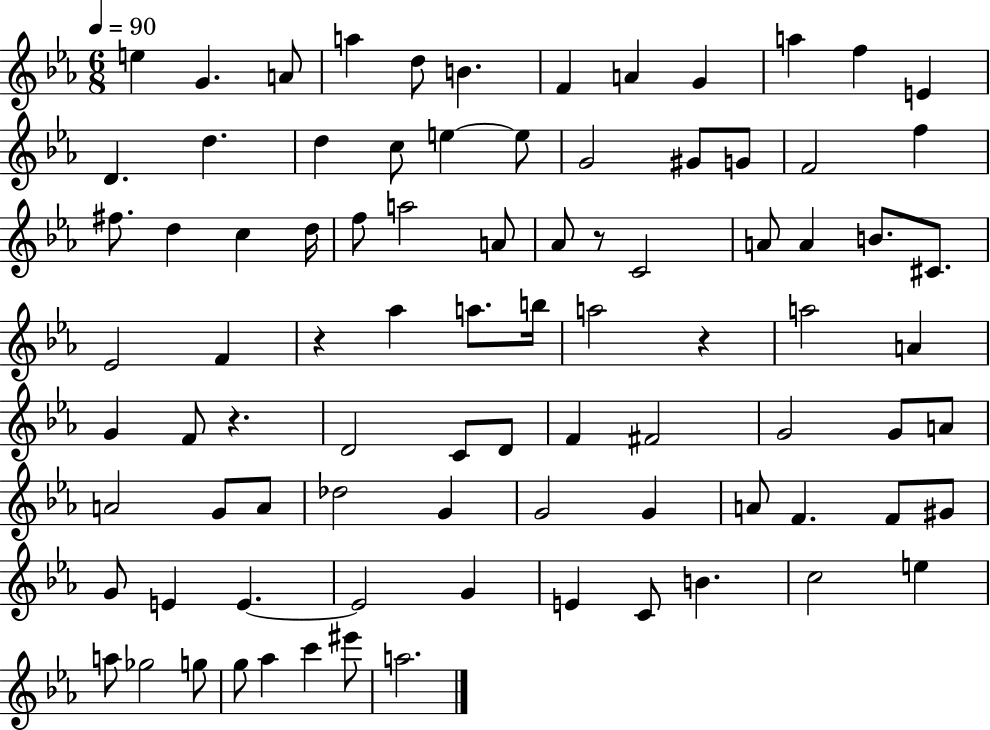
{
  \clef treble
  \numericTimeSignature
  \time 6/8
  \key ees \major
  \tempo 4 = 90
  e''4 g'4. a'8 | a''4 d''8 b'4. | f'4 a'4 g'4 | a''4 f''4 e'4 | \break d'4. d''4. | d''4 c''8 e''4~ e''8 | g'2 gis'8 g'8 | f'2 f''4 | \break fis''8. d''4 c''4 d''16 | f''8 a''2 a'8 | aes'8 r8 c'2 | a'8 a'4 b'8. cis'8. | \break ees'2 f'4 | r4 aes''4 a''8. b''16 | a''2 r4 | a''2 a'4 | \break g'4 f'8 r4. | d'2 c'8 d'8 | f'4 fis'2 | g'2 g'8 a'8 | \break a'2 g'8 a'8 | des''2 g'4 | g'2 g'4 | a'8 f'4. f'8 gis'8 | \break g'8 e'4 e'4.~ | e'2 g'4 | e'4 c'8 b'4. | c''2 e''4 | \break a''8 ges''2 g''8 | g''8 aes''4 c'''4 eis'''8 | a''2. | \bar "|."
}